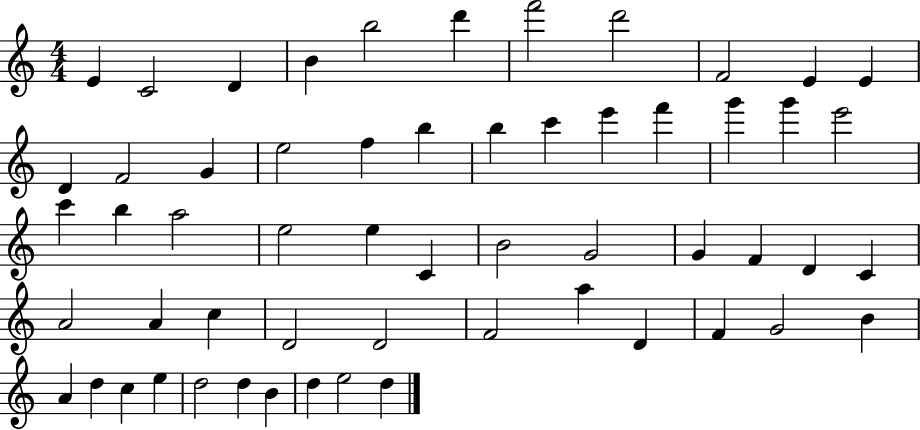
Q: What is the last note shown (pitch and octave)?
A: D5